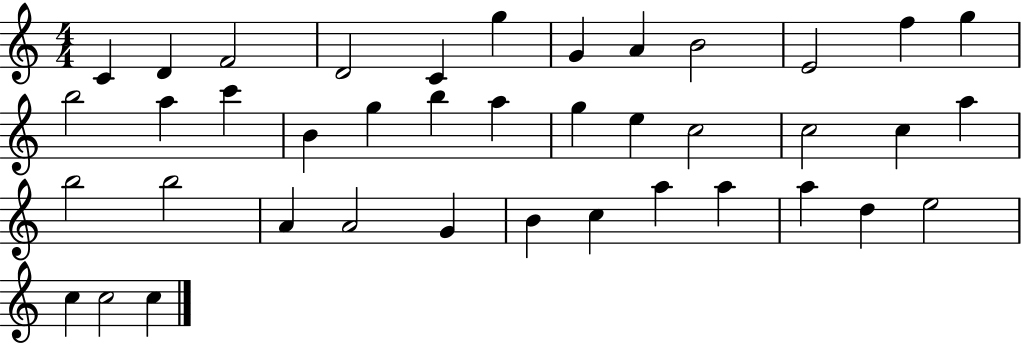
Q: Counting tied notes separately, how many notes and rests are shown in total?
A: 40